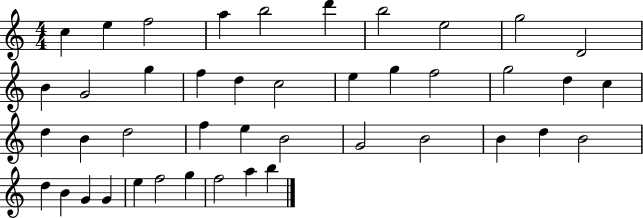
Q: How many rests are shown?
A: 0